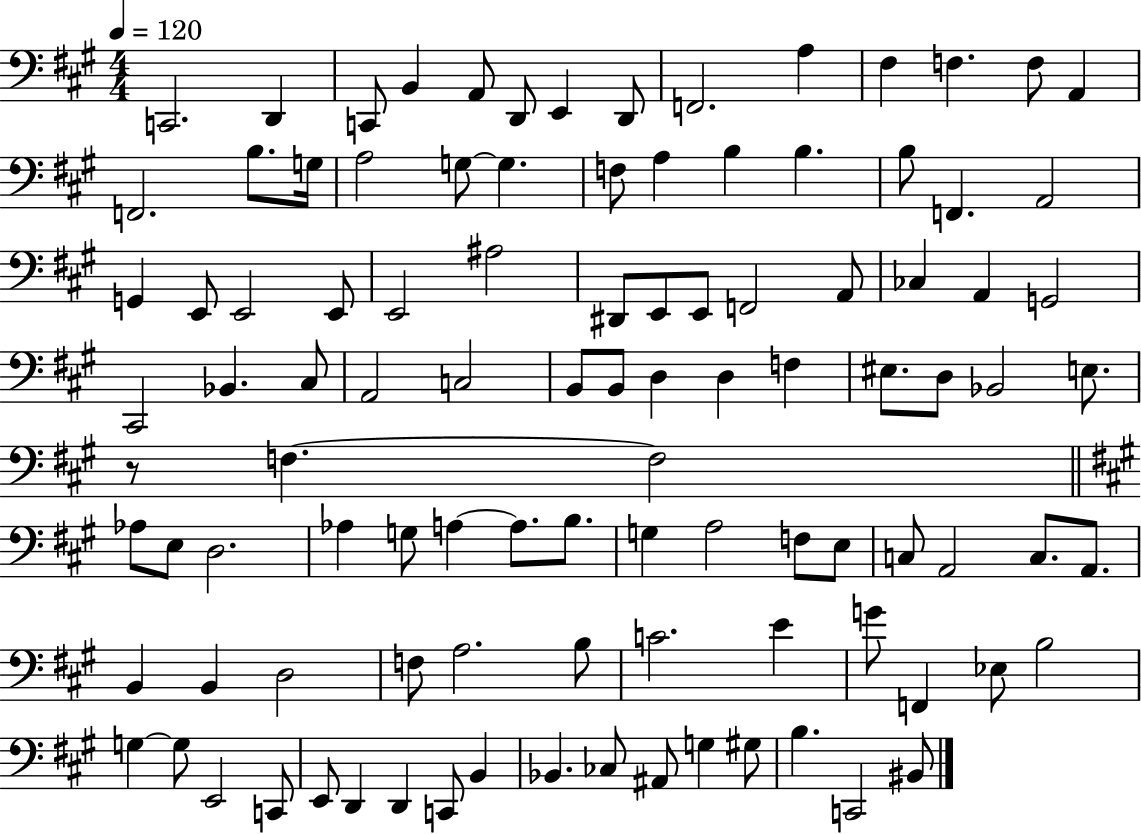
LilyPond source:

{
  \clef bass
  \numericTimeSignature
  \time 4/4
  \key a \major
  \tempo 4 = 120
  c,2. d,4 | c,8 b,4 a,8 d,8 e,4 d,8 | f,2. a4 | fis4 f4. f8 a,4 | \break f,2. b8. g16 | a2 g8~ g4. | f8 a4 b4 b4. | b8 f,4. a,2 | \break g,4 e,8 e,2 e,8 | e,2 ais2 | dis,8 e,8 e,8 f,2 a,8 | ces4 a,4 g,2 | \break cis,2 bes,4. cis8 | a,2 c2 | b,8 b,8 d4 d4 f4 | eis8. d8 bes,2 e8. | \break r8 f4.~ f2 | \bar "||" \break \key a \major aes8 e8 d2. | aes4 g8 a4~ a8. b8. | g4 a2 f8 e8 | c8 a,2 c8. a,8. | \break b,4 b,4 d2 | f8 a2. b8 | c'2. e'4 | g'8 f,4 ees8 b2 | \break g4~ g8 e,2 c,8 | e,8 d,4 d,4 c,8 b,4 | bes,4. ces8 ais,8 g4 gis8 | b4. c,2 bis,8 | \break \bar "|."
}